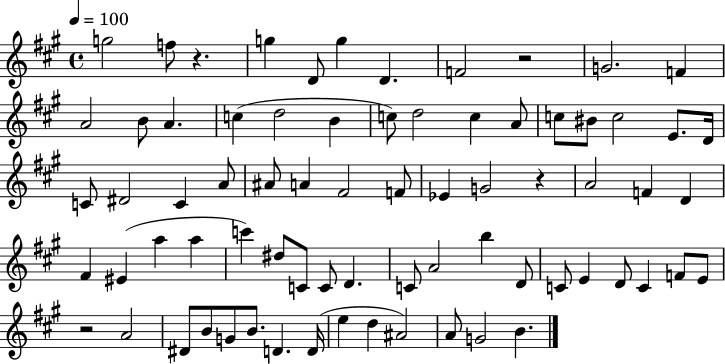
G5/h F5/e R/q. G5/q D4/e G5/q D4/q. F4/h R/h G4/h. F4/q A4/h B4/e A4/q. C5/q D5/h B4/q C5/e D5/h C5/q A4/e C5/e B#4/e C5/h E4/e. D4/s C4/e D#4/h C4/q A4/e A#4/e A4/q F#4/h F4/e Eb4/q G4/h R/q A4/h F4/q D4/q F#4/q E#4/q A5/q A5/q C6/q D#5/e C4/e C4/e D4/q. C4/e A4/h B5/q D4/e C4/e E4/q D4/e C4/q F4/e E4/e R/h A4/h D#4/e B4/e G4/e B4/e. D4/q. D4/s E5/q D5/q A#4/h A4/e G4/h B4/q.